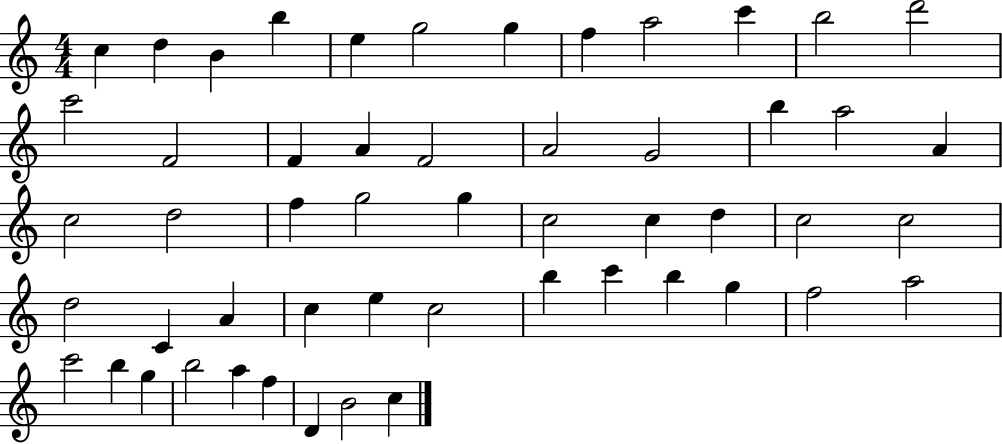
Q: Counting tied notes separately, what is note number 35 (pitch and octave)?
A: A4